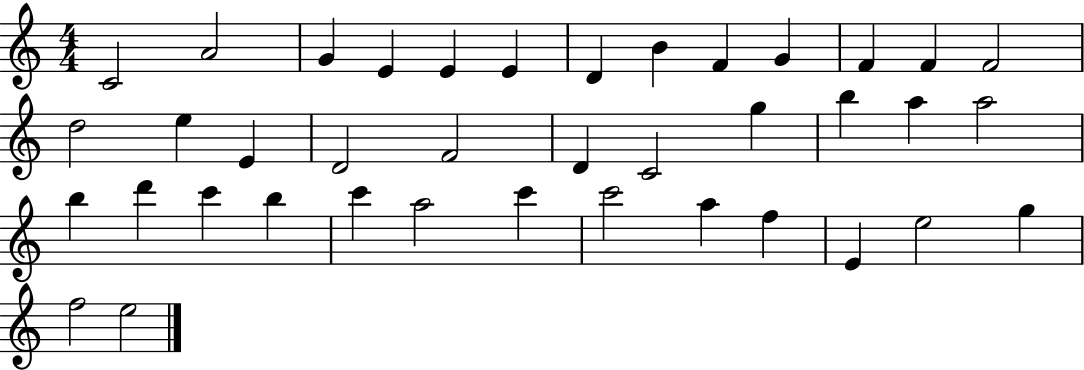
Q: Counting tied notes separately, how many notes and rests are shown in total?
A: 39